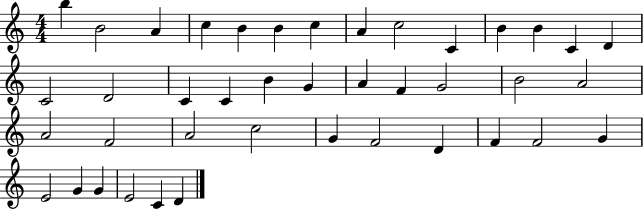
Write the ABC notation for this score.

X:1
T:
M:4/4
L:1/8
K:C
b2 B4 A2 | c2 B2 B2 c2 | A2 c4 C2 | B2 B2 C2 D2 |
C4 D4 | C2 C2 B2 G2 | A2 F2 G4 | B4 A4 |
A4 F4 | A4 c4 | G2 F4 D2 | F2 F4 G2 |
E4 G2 G2 | E4 C2 D2 |]